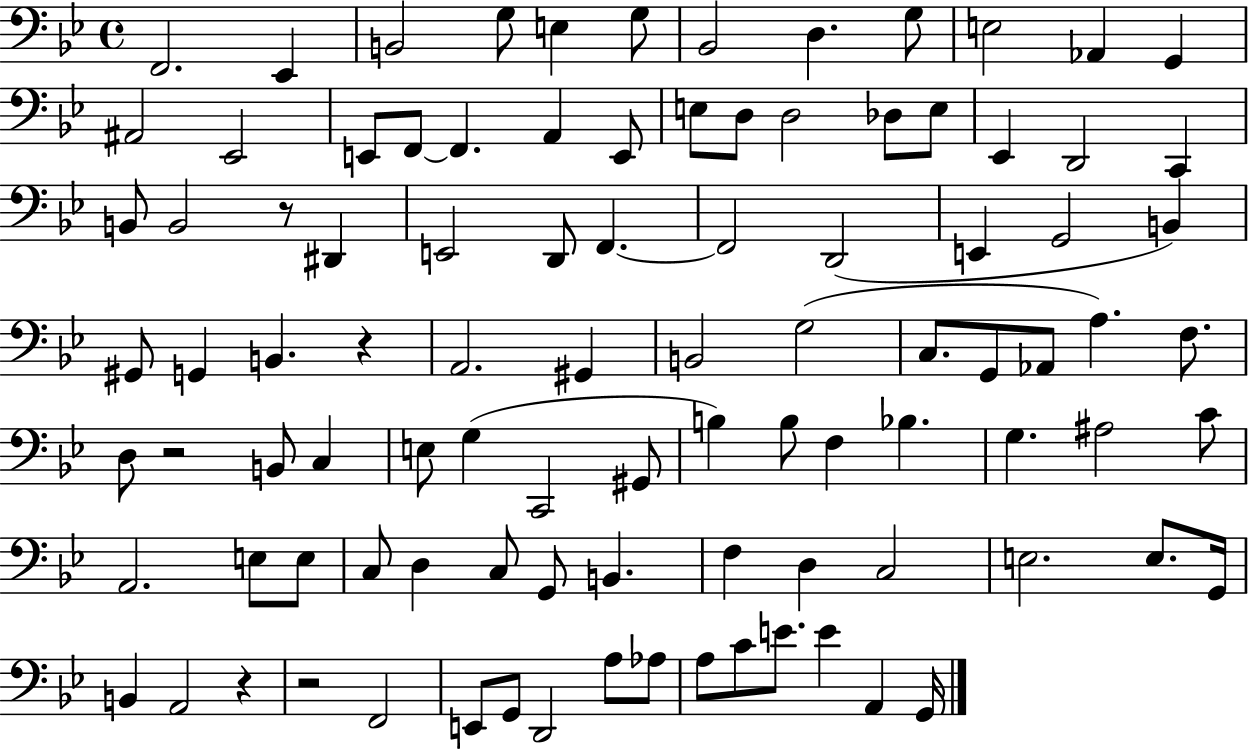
X:1
T:
M:C
L:1/8
K:Bb clef=bass
F,,6 E,,2 | =B,,4 G, =E,2 G, | B,,4 D,3 G, | =E,4 _A,,2 G,,2 |
^A,,4 E,,4 | =E,, F,,- F,,3 A,,2 =E,, | =E, D, D,4 _D, =E, | E,,2 D,,4 C,,2 |
=B,, =B,,4 z ^D,,2 | =E,,4 D,, F,,3- | F,,4 (D,,4 | =E,,2 G,,4 =B,,2) |
^G,, =G,,2 =B,,3 z2 | A,,6 ^G,,2 | =B,,4 (G,4 | C,3/2 G,, _A,, =A,3) F,3/2 |
D, z4 =B,, C,2 | =E, (G,2 C,,4 ^G,, | =B,2) =B, F,2 _B,3 | G,3 ^A,4 C |
A,,6 =E, =E, | C, D,2 C, G,, =B,,3 | F,2 D,2 C,4 | =E,6 =E,3/2 G,,/2 |
=B,,2 A,,4 z2 | z4 F,,4 | =E,, G,, D,,4 A, _A, | A, C =E3/2 =E2 A,,2 G,,/2 |]